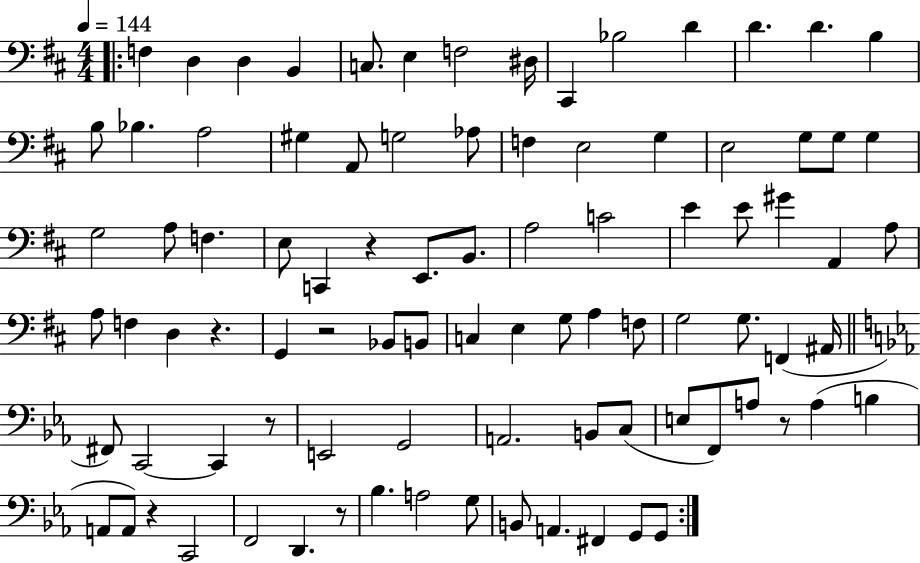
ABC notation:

X:1
T:
M:4/4
L:1/8
Q:1/4=144
K:D clef=bass
|: =F,2 D,2 D,2 B,,2 | =C,3/2 E,2 =F,4 ^D,/2 | C,,2 _B,4 D2 | D3 D3 B,2 |
B, _B,3 A,4 | ^G,2 A,, =G,4 _A, | =F,2 E,4 G,2 | E,4 G, G, G,2 |
G,4 A, =F,3 | E, =C,,2 z2 E,,3/2 B,,3/2 | A,4 =C4 | E2 E ^G2 A,,2 A, |
A, =F,2 D,2 z3 | G,,2 z4 _B,, =B,, | =C,2 E,2 G, A,2 =F, | G,4 G,3/2 (=F,,2 ^A,,/2 ||
K:Cm clef=bass
^F,,) C,,4- C,,2 z | =E,,4 G,,4 | =A,,6 =B,, (C, | =E, F,,) =A, z (=A,2 =B,2 |
=A,, =A,,) z2 C,,4 | F,,4 D,,3 z | B,3 =A,4 G, | =B,, =A,,3 ^F,,2 G,, G,, :|